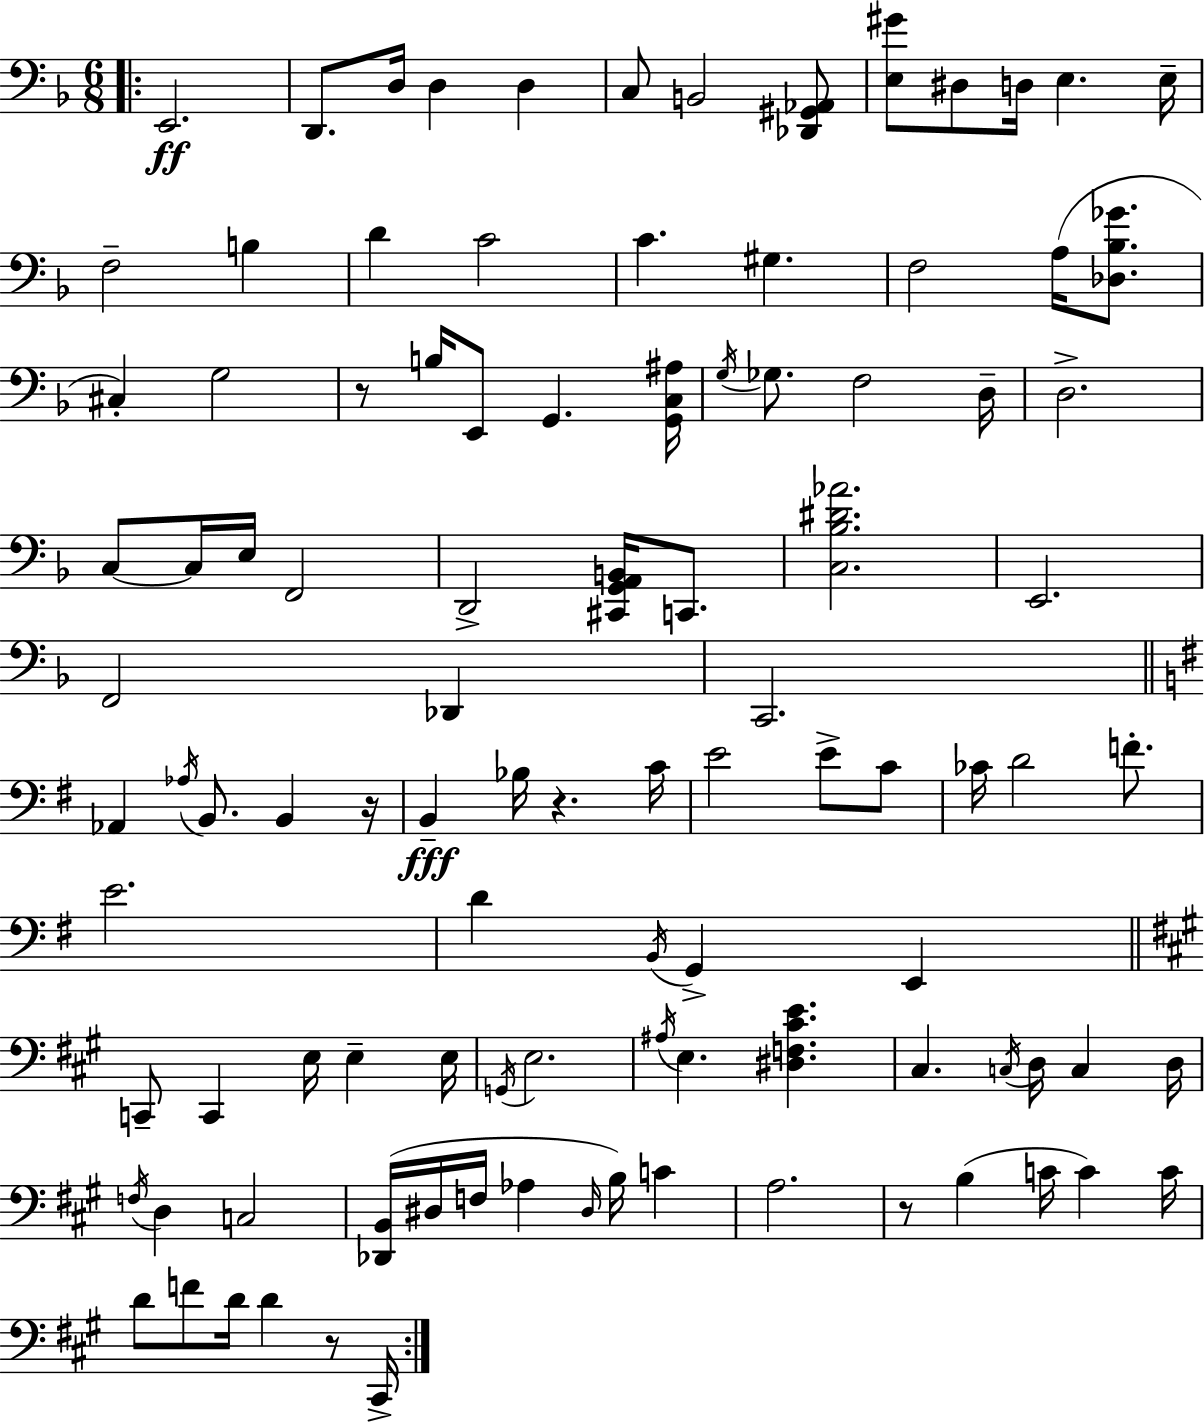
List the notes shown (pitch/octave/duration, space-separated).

E2/h. D2/e. D3/s D3/q D3/q C3/e B2/h [Db2,G#2,Ab2]/e [E3,G#4]/e D#3/e D3/s E3/q. E3/s F3/h B3/q D4/q C4/h C4/q. G#3/q. F3/h A3/s [Db3,Bb3,Gb4]/e. C#3/q G3/h R/e B3/s E2/e G2/q. [G2,C3,A#3]/s {G3/s} Gb3/e. F3/h D3/s D3/h. C3/e C3/s E3/s F2/h D2/h [C#2,G2,A2,B2]/s C2/e. [C3,Bb3,D#4,Ab4]/h. E2/h. F2/h Db2/q C2/h. Ab2/q {Ab3/s} B2/e. B2/q R/s B2/q Bb3/s R/q. C4/s E4/h E4/e C4/e Cb4/s D4/h F4/e. E4/h. D4/q {B2/s} G2/q E2/q C2/e C2/q E3/s E3/q E3/s {G2/s} E3/h. {A#3/s} E3/q. [D#3,F3,C#4,E4]/q. C#3/q. {C3/s} D3/s C3/q D3/s {F3/s} D3/q C3/h [Db2,B2]/s D#3/s F3/s Ab3/q {D#3/s} B3/s C4/q A3/h. R/e B3/q C4/s C4/q C4/s D4/e F4/e D4/s D4/q R/e C#2/s